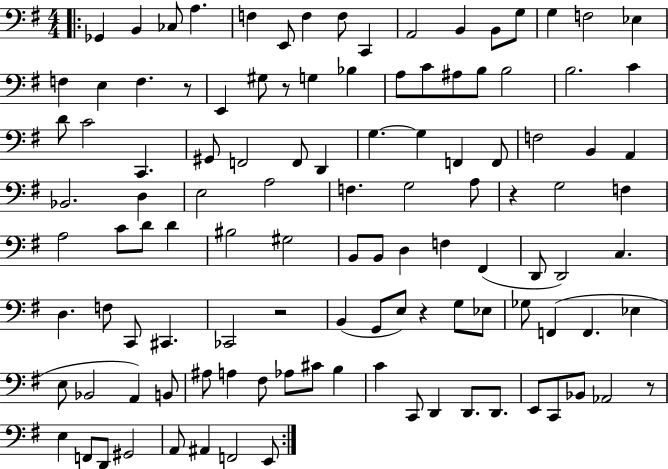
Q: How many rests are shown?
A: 6